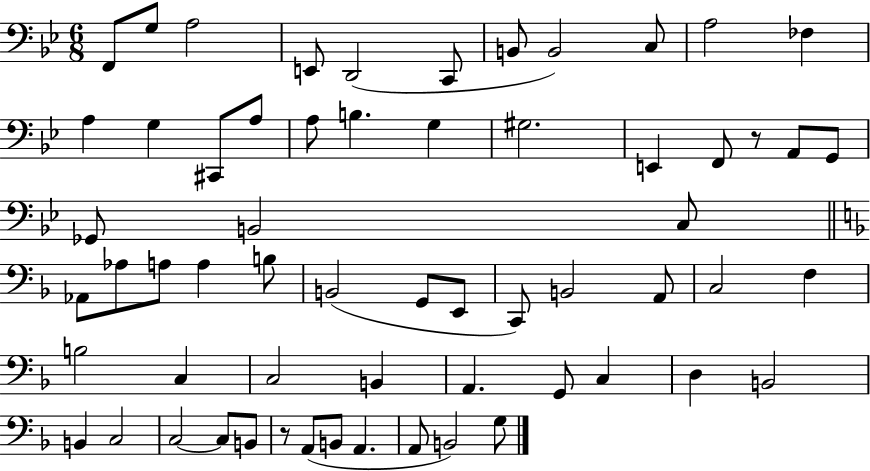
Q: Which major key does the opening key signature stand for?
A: Bb major